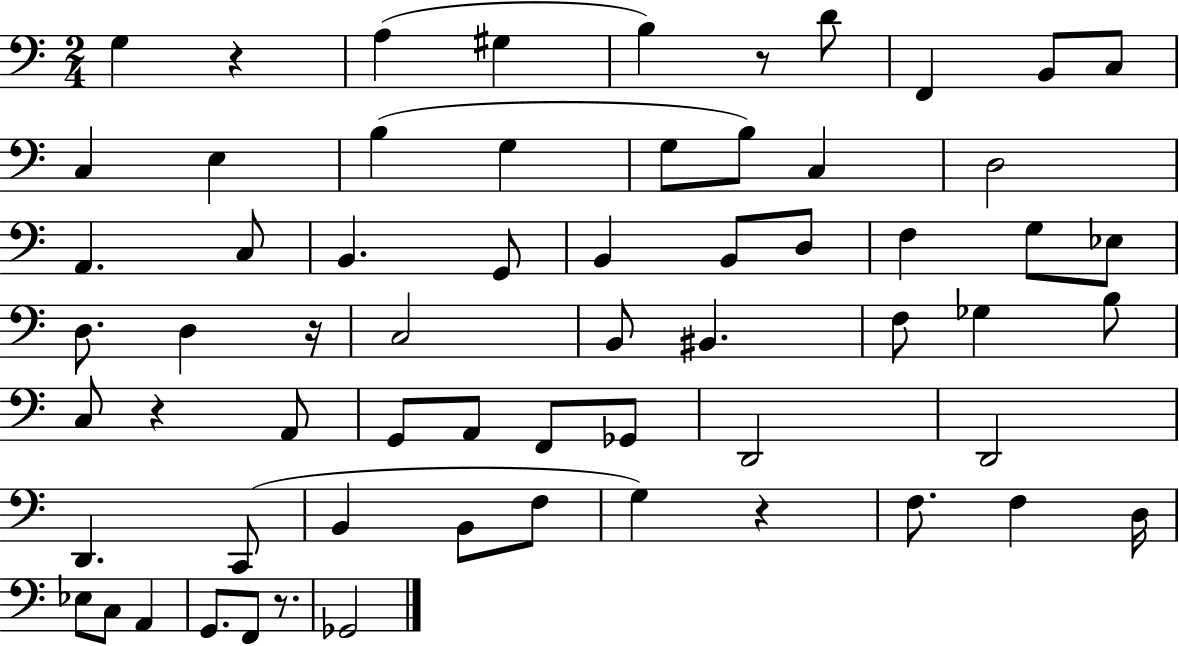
G3/q R/q A3/q G#3/q B3/q R/e D4/e F2/q B2/e C3/e C3/q E3/q B3/q G3/q G3/e B3/e C3/q D3/h A2/q. C3/e B2/q. G2/e B2/q B2/e D3/e F3/q G3/e Eb3/e D3/e. D3/q R/s C3/h B2/e B#2/q. F3/e Gb3/q B3/e C3/e R/q A2/e G2/e A2/e F2/e Gb2/e D2/h D2/h D2/q. C2/e B2/q B2/e F3/e G3/q R/q F3/e. F3/q D3/s Eb3/e C3/e A2/q G2/e. F2/e R/e. Gb2/h